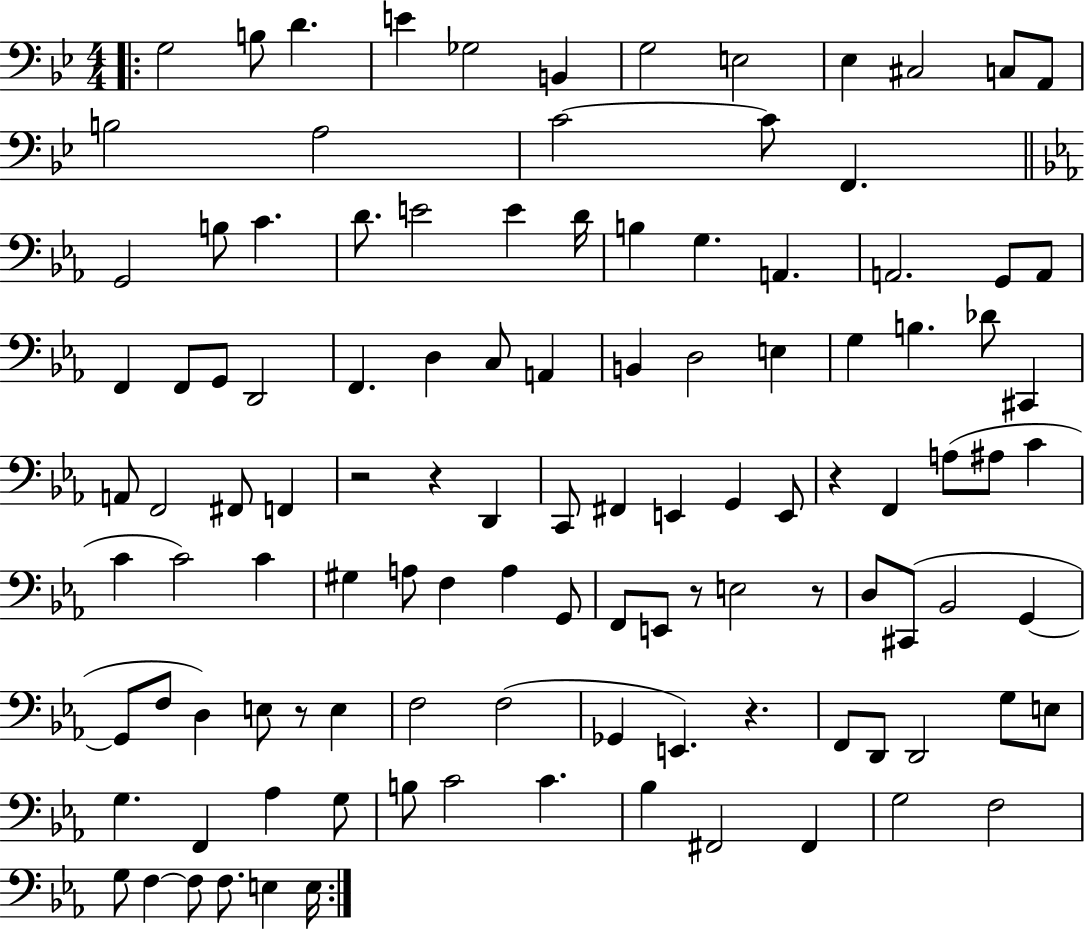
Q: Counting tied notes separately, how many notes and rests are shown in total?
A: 113